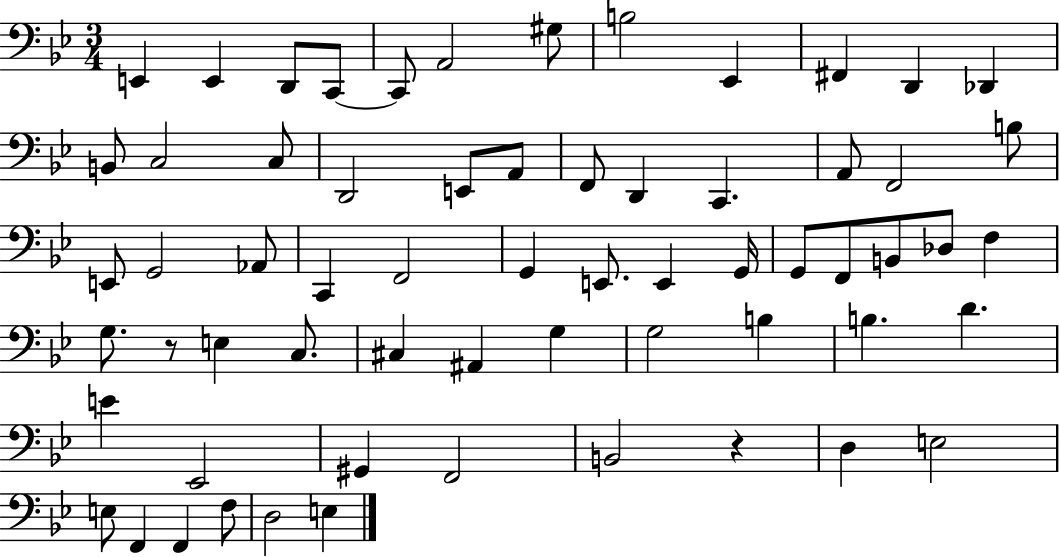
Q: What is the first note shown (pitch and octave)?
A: E2